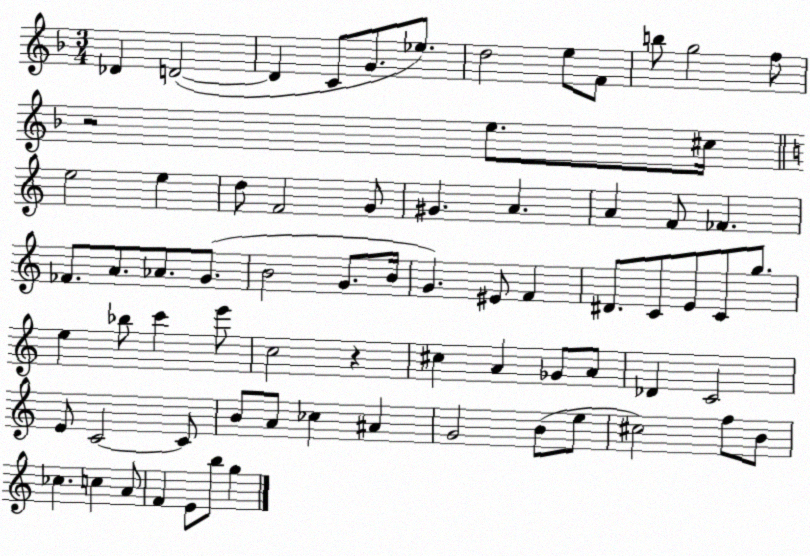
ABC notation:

X:1
T:
M:3/4
L:1/8
K:F
_D2 (=D4- | D2 C G3/2 _e3/2) | d4 e F | =b g4 f |
z4 e3/2 ^c/2 ||
K:C
e4 e2 | d F4 G | ^G3 A3 | A2 F _F3 |
_F3/2 A3/2 _A3/2 (G3/2 | B4 G3/2 B/2 | G3) ^E F2 | ^D3/2 C E C g3/2 |
e2 _b c'2 e' | c4 z2 | ^c2 A2 _G A | _D2 C4 |
E C4- C | B A _c2 ^A2 | G4 (B e | ^c4) f B |
_c3 =c2 A | F2 E b g2 |]